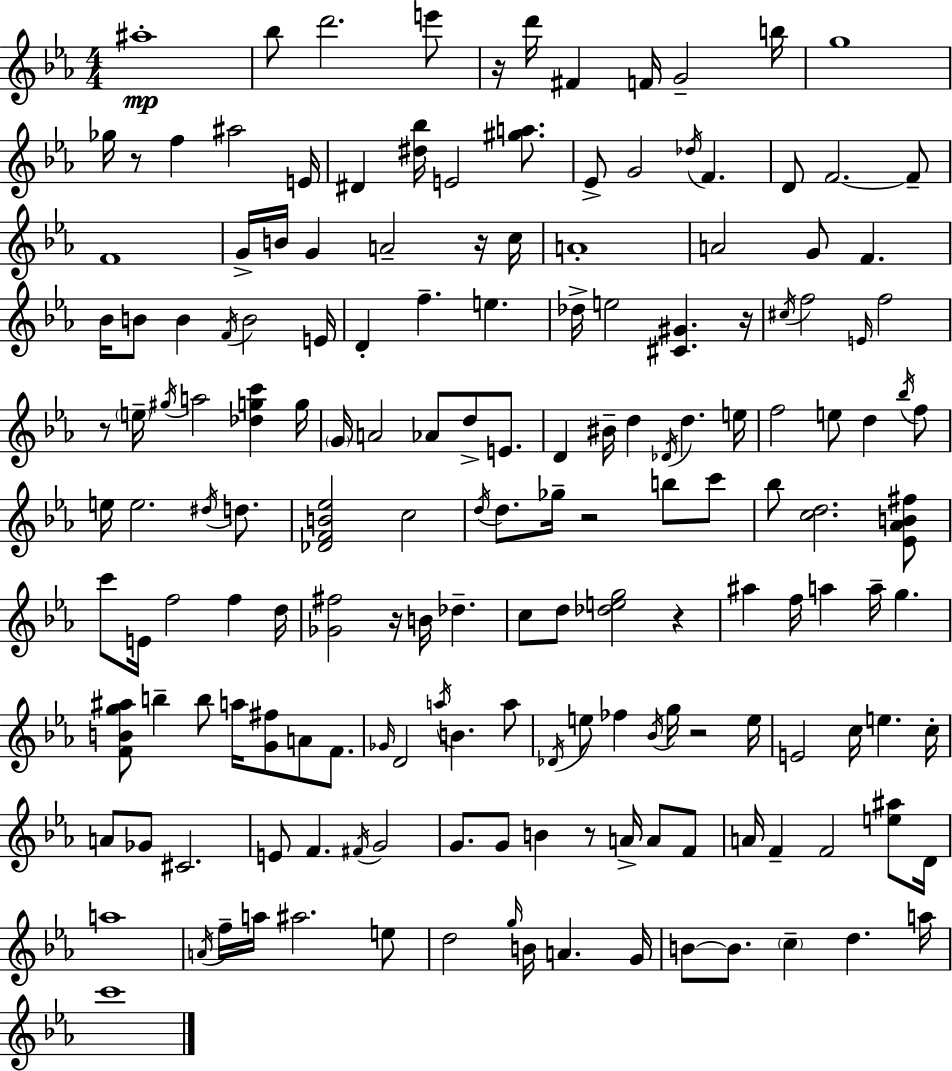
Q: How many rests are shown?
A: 10